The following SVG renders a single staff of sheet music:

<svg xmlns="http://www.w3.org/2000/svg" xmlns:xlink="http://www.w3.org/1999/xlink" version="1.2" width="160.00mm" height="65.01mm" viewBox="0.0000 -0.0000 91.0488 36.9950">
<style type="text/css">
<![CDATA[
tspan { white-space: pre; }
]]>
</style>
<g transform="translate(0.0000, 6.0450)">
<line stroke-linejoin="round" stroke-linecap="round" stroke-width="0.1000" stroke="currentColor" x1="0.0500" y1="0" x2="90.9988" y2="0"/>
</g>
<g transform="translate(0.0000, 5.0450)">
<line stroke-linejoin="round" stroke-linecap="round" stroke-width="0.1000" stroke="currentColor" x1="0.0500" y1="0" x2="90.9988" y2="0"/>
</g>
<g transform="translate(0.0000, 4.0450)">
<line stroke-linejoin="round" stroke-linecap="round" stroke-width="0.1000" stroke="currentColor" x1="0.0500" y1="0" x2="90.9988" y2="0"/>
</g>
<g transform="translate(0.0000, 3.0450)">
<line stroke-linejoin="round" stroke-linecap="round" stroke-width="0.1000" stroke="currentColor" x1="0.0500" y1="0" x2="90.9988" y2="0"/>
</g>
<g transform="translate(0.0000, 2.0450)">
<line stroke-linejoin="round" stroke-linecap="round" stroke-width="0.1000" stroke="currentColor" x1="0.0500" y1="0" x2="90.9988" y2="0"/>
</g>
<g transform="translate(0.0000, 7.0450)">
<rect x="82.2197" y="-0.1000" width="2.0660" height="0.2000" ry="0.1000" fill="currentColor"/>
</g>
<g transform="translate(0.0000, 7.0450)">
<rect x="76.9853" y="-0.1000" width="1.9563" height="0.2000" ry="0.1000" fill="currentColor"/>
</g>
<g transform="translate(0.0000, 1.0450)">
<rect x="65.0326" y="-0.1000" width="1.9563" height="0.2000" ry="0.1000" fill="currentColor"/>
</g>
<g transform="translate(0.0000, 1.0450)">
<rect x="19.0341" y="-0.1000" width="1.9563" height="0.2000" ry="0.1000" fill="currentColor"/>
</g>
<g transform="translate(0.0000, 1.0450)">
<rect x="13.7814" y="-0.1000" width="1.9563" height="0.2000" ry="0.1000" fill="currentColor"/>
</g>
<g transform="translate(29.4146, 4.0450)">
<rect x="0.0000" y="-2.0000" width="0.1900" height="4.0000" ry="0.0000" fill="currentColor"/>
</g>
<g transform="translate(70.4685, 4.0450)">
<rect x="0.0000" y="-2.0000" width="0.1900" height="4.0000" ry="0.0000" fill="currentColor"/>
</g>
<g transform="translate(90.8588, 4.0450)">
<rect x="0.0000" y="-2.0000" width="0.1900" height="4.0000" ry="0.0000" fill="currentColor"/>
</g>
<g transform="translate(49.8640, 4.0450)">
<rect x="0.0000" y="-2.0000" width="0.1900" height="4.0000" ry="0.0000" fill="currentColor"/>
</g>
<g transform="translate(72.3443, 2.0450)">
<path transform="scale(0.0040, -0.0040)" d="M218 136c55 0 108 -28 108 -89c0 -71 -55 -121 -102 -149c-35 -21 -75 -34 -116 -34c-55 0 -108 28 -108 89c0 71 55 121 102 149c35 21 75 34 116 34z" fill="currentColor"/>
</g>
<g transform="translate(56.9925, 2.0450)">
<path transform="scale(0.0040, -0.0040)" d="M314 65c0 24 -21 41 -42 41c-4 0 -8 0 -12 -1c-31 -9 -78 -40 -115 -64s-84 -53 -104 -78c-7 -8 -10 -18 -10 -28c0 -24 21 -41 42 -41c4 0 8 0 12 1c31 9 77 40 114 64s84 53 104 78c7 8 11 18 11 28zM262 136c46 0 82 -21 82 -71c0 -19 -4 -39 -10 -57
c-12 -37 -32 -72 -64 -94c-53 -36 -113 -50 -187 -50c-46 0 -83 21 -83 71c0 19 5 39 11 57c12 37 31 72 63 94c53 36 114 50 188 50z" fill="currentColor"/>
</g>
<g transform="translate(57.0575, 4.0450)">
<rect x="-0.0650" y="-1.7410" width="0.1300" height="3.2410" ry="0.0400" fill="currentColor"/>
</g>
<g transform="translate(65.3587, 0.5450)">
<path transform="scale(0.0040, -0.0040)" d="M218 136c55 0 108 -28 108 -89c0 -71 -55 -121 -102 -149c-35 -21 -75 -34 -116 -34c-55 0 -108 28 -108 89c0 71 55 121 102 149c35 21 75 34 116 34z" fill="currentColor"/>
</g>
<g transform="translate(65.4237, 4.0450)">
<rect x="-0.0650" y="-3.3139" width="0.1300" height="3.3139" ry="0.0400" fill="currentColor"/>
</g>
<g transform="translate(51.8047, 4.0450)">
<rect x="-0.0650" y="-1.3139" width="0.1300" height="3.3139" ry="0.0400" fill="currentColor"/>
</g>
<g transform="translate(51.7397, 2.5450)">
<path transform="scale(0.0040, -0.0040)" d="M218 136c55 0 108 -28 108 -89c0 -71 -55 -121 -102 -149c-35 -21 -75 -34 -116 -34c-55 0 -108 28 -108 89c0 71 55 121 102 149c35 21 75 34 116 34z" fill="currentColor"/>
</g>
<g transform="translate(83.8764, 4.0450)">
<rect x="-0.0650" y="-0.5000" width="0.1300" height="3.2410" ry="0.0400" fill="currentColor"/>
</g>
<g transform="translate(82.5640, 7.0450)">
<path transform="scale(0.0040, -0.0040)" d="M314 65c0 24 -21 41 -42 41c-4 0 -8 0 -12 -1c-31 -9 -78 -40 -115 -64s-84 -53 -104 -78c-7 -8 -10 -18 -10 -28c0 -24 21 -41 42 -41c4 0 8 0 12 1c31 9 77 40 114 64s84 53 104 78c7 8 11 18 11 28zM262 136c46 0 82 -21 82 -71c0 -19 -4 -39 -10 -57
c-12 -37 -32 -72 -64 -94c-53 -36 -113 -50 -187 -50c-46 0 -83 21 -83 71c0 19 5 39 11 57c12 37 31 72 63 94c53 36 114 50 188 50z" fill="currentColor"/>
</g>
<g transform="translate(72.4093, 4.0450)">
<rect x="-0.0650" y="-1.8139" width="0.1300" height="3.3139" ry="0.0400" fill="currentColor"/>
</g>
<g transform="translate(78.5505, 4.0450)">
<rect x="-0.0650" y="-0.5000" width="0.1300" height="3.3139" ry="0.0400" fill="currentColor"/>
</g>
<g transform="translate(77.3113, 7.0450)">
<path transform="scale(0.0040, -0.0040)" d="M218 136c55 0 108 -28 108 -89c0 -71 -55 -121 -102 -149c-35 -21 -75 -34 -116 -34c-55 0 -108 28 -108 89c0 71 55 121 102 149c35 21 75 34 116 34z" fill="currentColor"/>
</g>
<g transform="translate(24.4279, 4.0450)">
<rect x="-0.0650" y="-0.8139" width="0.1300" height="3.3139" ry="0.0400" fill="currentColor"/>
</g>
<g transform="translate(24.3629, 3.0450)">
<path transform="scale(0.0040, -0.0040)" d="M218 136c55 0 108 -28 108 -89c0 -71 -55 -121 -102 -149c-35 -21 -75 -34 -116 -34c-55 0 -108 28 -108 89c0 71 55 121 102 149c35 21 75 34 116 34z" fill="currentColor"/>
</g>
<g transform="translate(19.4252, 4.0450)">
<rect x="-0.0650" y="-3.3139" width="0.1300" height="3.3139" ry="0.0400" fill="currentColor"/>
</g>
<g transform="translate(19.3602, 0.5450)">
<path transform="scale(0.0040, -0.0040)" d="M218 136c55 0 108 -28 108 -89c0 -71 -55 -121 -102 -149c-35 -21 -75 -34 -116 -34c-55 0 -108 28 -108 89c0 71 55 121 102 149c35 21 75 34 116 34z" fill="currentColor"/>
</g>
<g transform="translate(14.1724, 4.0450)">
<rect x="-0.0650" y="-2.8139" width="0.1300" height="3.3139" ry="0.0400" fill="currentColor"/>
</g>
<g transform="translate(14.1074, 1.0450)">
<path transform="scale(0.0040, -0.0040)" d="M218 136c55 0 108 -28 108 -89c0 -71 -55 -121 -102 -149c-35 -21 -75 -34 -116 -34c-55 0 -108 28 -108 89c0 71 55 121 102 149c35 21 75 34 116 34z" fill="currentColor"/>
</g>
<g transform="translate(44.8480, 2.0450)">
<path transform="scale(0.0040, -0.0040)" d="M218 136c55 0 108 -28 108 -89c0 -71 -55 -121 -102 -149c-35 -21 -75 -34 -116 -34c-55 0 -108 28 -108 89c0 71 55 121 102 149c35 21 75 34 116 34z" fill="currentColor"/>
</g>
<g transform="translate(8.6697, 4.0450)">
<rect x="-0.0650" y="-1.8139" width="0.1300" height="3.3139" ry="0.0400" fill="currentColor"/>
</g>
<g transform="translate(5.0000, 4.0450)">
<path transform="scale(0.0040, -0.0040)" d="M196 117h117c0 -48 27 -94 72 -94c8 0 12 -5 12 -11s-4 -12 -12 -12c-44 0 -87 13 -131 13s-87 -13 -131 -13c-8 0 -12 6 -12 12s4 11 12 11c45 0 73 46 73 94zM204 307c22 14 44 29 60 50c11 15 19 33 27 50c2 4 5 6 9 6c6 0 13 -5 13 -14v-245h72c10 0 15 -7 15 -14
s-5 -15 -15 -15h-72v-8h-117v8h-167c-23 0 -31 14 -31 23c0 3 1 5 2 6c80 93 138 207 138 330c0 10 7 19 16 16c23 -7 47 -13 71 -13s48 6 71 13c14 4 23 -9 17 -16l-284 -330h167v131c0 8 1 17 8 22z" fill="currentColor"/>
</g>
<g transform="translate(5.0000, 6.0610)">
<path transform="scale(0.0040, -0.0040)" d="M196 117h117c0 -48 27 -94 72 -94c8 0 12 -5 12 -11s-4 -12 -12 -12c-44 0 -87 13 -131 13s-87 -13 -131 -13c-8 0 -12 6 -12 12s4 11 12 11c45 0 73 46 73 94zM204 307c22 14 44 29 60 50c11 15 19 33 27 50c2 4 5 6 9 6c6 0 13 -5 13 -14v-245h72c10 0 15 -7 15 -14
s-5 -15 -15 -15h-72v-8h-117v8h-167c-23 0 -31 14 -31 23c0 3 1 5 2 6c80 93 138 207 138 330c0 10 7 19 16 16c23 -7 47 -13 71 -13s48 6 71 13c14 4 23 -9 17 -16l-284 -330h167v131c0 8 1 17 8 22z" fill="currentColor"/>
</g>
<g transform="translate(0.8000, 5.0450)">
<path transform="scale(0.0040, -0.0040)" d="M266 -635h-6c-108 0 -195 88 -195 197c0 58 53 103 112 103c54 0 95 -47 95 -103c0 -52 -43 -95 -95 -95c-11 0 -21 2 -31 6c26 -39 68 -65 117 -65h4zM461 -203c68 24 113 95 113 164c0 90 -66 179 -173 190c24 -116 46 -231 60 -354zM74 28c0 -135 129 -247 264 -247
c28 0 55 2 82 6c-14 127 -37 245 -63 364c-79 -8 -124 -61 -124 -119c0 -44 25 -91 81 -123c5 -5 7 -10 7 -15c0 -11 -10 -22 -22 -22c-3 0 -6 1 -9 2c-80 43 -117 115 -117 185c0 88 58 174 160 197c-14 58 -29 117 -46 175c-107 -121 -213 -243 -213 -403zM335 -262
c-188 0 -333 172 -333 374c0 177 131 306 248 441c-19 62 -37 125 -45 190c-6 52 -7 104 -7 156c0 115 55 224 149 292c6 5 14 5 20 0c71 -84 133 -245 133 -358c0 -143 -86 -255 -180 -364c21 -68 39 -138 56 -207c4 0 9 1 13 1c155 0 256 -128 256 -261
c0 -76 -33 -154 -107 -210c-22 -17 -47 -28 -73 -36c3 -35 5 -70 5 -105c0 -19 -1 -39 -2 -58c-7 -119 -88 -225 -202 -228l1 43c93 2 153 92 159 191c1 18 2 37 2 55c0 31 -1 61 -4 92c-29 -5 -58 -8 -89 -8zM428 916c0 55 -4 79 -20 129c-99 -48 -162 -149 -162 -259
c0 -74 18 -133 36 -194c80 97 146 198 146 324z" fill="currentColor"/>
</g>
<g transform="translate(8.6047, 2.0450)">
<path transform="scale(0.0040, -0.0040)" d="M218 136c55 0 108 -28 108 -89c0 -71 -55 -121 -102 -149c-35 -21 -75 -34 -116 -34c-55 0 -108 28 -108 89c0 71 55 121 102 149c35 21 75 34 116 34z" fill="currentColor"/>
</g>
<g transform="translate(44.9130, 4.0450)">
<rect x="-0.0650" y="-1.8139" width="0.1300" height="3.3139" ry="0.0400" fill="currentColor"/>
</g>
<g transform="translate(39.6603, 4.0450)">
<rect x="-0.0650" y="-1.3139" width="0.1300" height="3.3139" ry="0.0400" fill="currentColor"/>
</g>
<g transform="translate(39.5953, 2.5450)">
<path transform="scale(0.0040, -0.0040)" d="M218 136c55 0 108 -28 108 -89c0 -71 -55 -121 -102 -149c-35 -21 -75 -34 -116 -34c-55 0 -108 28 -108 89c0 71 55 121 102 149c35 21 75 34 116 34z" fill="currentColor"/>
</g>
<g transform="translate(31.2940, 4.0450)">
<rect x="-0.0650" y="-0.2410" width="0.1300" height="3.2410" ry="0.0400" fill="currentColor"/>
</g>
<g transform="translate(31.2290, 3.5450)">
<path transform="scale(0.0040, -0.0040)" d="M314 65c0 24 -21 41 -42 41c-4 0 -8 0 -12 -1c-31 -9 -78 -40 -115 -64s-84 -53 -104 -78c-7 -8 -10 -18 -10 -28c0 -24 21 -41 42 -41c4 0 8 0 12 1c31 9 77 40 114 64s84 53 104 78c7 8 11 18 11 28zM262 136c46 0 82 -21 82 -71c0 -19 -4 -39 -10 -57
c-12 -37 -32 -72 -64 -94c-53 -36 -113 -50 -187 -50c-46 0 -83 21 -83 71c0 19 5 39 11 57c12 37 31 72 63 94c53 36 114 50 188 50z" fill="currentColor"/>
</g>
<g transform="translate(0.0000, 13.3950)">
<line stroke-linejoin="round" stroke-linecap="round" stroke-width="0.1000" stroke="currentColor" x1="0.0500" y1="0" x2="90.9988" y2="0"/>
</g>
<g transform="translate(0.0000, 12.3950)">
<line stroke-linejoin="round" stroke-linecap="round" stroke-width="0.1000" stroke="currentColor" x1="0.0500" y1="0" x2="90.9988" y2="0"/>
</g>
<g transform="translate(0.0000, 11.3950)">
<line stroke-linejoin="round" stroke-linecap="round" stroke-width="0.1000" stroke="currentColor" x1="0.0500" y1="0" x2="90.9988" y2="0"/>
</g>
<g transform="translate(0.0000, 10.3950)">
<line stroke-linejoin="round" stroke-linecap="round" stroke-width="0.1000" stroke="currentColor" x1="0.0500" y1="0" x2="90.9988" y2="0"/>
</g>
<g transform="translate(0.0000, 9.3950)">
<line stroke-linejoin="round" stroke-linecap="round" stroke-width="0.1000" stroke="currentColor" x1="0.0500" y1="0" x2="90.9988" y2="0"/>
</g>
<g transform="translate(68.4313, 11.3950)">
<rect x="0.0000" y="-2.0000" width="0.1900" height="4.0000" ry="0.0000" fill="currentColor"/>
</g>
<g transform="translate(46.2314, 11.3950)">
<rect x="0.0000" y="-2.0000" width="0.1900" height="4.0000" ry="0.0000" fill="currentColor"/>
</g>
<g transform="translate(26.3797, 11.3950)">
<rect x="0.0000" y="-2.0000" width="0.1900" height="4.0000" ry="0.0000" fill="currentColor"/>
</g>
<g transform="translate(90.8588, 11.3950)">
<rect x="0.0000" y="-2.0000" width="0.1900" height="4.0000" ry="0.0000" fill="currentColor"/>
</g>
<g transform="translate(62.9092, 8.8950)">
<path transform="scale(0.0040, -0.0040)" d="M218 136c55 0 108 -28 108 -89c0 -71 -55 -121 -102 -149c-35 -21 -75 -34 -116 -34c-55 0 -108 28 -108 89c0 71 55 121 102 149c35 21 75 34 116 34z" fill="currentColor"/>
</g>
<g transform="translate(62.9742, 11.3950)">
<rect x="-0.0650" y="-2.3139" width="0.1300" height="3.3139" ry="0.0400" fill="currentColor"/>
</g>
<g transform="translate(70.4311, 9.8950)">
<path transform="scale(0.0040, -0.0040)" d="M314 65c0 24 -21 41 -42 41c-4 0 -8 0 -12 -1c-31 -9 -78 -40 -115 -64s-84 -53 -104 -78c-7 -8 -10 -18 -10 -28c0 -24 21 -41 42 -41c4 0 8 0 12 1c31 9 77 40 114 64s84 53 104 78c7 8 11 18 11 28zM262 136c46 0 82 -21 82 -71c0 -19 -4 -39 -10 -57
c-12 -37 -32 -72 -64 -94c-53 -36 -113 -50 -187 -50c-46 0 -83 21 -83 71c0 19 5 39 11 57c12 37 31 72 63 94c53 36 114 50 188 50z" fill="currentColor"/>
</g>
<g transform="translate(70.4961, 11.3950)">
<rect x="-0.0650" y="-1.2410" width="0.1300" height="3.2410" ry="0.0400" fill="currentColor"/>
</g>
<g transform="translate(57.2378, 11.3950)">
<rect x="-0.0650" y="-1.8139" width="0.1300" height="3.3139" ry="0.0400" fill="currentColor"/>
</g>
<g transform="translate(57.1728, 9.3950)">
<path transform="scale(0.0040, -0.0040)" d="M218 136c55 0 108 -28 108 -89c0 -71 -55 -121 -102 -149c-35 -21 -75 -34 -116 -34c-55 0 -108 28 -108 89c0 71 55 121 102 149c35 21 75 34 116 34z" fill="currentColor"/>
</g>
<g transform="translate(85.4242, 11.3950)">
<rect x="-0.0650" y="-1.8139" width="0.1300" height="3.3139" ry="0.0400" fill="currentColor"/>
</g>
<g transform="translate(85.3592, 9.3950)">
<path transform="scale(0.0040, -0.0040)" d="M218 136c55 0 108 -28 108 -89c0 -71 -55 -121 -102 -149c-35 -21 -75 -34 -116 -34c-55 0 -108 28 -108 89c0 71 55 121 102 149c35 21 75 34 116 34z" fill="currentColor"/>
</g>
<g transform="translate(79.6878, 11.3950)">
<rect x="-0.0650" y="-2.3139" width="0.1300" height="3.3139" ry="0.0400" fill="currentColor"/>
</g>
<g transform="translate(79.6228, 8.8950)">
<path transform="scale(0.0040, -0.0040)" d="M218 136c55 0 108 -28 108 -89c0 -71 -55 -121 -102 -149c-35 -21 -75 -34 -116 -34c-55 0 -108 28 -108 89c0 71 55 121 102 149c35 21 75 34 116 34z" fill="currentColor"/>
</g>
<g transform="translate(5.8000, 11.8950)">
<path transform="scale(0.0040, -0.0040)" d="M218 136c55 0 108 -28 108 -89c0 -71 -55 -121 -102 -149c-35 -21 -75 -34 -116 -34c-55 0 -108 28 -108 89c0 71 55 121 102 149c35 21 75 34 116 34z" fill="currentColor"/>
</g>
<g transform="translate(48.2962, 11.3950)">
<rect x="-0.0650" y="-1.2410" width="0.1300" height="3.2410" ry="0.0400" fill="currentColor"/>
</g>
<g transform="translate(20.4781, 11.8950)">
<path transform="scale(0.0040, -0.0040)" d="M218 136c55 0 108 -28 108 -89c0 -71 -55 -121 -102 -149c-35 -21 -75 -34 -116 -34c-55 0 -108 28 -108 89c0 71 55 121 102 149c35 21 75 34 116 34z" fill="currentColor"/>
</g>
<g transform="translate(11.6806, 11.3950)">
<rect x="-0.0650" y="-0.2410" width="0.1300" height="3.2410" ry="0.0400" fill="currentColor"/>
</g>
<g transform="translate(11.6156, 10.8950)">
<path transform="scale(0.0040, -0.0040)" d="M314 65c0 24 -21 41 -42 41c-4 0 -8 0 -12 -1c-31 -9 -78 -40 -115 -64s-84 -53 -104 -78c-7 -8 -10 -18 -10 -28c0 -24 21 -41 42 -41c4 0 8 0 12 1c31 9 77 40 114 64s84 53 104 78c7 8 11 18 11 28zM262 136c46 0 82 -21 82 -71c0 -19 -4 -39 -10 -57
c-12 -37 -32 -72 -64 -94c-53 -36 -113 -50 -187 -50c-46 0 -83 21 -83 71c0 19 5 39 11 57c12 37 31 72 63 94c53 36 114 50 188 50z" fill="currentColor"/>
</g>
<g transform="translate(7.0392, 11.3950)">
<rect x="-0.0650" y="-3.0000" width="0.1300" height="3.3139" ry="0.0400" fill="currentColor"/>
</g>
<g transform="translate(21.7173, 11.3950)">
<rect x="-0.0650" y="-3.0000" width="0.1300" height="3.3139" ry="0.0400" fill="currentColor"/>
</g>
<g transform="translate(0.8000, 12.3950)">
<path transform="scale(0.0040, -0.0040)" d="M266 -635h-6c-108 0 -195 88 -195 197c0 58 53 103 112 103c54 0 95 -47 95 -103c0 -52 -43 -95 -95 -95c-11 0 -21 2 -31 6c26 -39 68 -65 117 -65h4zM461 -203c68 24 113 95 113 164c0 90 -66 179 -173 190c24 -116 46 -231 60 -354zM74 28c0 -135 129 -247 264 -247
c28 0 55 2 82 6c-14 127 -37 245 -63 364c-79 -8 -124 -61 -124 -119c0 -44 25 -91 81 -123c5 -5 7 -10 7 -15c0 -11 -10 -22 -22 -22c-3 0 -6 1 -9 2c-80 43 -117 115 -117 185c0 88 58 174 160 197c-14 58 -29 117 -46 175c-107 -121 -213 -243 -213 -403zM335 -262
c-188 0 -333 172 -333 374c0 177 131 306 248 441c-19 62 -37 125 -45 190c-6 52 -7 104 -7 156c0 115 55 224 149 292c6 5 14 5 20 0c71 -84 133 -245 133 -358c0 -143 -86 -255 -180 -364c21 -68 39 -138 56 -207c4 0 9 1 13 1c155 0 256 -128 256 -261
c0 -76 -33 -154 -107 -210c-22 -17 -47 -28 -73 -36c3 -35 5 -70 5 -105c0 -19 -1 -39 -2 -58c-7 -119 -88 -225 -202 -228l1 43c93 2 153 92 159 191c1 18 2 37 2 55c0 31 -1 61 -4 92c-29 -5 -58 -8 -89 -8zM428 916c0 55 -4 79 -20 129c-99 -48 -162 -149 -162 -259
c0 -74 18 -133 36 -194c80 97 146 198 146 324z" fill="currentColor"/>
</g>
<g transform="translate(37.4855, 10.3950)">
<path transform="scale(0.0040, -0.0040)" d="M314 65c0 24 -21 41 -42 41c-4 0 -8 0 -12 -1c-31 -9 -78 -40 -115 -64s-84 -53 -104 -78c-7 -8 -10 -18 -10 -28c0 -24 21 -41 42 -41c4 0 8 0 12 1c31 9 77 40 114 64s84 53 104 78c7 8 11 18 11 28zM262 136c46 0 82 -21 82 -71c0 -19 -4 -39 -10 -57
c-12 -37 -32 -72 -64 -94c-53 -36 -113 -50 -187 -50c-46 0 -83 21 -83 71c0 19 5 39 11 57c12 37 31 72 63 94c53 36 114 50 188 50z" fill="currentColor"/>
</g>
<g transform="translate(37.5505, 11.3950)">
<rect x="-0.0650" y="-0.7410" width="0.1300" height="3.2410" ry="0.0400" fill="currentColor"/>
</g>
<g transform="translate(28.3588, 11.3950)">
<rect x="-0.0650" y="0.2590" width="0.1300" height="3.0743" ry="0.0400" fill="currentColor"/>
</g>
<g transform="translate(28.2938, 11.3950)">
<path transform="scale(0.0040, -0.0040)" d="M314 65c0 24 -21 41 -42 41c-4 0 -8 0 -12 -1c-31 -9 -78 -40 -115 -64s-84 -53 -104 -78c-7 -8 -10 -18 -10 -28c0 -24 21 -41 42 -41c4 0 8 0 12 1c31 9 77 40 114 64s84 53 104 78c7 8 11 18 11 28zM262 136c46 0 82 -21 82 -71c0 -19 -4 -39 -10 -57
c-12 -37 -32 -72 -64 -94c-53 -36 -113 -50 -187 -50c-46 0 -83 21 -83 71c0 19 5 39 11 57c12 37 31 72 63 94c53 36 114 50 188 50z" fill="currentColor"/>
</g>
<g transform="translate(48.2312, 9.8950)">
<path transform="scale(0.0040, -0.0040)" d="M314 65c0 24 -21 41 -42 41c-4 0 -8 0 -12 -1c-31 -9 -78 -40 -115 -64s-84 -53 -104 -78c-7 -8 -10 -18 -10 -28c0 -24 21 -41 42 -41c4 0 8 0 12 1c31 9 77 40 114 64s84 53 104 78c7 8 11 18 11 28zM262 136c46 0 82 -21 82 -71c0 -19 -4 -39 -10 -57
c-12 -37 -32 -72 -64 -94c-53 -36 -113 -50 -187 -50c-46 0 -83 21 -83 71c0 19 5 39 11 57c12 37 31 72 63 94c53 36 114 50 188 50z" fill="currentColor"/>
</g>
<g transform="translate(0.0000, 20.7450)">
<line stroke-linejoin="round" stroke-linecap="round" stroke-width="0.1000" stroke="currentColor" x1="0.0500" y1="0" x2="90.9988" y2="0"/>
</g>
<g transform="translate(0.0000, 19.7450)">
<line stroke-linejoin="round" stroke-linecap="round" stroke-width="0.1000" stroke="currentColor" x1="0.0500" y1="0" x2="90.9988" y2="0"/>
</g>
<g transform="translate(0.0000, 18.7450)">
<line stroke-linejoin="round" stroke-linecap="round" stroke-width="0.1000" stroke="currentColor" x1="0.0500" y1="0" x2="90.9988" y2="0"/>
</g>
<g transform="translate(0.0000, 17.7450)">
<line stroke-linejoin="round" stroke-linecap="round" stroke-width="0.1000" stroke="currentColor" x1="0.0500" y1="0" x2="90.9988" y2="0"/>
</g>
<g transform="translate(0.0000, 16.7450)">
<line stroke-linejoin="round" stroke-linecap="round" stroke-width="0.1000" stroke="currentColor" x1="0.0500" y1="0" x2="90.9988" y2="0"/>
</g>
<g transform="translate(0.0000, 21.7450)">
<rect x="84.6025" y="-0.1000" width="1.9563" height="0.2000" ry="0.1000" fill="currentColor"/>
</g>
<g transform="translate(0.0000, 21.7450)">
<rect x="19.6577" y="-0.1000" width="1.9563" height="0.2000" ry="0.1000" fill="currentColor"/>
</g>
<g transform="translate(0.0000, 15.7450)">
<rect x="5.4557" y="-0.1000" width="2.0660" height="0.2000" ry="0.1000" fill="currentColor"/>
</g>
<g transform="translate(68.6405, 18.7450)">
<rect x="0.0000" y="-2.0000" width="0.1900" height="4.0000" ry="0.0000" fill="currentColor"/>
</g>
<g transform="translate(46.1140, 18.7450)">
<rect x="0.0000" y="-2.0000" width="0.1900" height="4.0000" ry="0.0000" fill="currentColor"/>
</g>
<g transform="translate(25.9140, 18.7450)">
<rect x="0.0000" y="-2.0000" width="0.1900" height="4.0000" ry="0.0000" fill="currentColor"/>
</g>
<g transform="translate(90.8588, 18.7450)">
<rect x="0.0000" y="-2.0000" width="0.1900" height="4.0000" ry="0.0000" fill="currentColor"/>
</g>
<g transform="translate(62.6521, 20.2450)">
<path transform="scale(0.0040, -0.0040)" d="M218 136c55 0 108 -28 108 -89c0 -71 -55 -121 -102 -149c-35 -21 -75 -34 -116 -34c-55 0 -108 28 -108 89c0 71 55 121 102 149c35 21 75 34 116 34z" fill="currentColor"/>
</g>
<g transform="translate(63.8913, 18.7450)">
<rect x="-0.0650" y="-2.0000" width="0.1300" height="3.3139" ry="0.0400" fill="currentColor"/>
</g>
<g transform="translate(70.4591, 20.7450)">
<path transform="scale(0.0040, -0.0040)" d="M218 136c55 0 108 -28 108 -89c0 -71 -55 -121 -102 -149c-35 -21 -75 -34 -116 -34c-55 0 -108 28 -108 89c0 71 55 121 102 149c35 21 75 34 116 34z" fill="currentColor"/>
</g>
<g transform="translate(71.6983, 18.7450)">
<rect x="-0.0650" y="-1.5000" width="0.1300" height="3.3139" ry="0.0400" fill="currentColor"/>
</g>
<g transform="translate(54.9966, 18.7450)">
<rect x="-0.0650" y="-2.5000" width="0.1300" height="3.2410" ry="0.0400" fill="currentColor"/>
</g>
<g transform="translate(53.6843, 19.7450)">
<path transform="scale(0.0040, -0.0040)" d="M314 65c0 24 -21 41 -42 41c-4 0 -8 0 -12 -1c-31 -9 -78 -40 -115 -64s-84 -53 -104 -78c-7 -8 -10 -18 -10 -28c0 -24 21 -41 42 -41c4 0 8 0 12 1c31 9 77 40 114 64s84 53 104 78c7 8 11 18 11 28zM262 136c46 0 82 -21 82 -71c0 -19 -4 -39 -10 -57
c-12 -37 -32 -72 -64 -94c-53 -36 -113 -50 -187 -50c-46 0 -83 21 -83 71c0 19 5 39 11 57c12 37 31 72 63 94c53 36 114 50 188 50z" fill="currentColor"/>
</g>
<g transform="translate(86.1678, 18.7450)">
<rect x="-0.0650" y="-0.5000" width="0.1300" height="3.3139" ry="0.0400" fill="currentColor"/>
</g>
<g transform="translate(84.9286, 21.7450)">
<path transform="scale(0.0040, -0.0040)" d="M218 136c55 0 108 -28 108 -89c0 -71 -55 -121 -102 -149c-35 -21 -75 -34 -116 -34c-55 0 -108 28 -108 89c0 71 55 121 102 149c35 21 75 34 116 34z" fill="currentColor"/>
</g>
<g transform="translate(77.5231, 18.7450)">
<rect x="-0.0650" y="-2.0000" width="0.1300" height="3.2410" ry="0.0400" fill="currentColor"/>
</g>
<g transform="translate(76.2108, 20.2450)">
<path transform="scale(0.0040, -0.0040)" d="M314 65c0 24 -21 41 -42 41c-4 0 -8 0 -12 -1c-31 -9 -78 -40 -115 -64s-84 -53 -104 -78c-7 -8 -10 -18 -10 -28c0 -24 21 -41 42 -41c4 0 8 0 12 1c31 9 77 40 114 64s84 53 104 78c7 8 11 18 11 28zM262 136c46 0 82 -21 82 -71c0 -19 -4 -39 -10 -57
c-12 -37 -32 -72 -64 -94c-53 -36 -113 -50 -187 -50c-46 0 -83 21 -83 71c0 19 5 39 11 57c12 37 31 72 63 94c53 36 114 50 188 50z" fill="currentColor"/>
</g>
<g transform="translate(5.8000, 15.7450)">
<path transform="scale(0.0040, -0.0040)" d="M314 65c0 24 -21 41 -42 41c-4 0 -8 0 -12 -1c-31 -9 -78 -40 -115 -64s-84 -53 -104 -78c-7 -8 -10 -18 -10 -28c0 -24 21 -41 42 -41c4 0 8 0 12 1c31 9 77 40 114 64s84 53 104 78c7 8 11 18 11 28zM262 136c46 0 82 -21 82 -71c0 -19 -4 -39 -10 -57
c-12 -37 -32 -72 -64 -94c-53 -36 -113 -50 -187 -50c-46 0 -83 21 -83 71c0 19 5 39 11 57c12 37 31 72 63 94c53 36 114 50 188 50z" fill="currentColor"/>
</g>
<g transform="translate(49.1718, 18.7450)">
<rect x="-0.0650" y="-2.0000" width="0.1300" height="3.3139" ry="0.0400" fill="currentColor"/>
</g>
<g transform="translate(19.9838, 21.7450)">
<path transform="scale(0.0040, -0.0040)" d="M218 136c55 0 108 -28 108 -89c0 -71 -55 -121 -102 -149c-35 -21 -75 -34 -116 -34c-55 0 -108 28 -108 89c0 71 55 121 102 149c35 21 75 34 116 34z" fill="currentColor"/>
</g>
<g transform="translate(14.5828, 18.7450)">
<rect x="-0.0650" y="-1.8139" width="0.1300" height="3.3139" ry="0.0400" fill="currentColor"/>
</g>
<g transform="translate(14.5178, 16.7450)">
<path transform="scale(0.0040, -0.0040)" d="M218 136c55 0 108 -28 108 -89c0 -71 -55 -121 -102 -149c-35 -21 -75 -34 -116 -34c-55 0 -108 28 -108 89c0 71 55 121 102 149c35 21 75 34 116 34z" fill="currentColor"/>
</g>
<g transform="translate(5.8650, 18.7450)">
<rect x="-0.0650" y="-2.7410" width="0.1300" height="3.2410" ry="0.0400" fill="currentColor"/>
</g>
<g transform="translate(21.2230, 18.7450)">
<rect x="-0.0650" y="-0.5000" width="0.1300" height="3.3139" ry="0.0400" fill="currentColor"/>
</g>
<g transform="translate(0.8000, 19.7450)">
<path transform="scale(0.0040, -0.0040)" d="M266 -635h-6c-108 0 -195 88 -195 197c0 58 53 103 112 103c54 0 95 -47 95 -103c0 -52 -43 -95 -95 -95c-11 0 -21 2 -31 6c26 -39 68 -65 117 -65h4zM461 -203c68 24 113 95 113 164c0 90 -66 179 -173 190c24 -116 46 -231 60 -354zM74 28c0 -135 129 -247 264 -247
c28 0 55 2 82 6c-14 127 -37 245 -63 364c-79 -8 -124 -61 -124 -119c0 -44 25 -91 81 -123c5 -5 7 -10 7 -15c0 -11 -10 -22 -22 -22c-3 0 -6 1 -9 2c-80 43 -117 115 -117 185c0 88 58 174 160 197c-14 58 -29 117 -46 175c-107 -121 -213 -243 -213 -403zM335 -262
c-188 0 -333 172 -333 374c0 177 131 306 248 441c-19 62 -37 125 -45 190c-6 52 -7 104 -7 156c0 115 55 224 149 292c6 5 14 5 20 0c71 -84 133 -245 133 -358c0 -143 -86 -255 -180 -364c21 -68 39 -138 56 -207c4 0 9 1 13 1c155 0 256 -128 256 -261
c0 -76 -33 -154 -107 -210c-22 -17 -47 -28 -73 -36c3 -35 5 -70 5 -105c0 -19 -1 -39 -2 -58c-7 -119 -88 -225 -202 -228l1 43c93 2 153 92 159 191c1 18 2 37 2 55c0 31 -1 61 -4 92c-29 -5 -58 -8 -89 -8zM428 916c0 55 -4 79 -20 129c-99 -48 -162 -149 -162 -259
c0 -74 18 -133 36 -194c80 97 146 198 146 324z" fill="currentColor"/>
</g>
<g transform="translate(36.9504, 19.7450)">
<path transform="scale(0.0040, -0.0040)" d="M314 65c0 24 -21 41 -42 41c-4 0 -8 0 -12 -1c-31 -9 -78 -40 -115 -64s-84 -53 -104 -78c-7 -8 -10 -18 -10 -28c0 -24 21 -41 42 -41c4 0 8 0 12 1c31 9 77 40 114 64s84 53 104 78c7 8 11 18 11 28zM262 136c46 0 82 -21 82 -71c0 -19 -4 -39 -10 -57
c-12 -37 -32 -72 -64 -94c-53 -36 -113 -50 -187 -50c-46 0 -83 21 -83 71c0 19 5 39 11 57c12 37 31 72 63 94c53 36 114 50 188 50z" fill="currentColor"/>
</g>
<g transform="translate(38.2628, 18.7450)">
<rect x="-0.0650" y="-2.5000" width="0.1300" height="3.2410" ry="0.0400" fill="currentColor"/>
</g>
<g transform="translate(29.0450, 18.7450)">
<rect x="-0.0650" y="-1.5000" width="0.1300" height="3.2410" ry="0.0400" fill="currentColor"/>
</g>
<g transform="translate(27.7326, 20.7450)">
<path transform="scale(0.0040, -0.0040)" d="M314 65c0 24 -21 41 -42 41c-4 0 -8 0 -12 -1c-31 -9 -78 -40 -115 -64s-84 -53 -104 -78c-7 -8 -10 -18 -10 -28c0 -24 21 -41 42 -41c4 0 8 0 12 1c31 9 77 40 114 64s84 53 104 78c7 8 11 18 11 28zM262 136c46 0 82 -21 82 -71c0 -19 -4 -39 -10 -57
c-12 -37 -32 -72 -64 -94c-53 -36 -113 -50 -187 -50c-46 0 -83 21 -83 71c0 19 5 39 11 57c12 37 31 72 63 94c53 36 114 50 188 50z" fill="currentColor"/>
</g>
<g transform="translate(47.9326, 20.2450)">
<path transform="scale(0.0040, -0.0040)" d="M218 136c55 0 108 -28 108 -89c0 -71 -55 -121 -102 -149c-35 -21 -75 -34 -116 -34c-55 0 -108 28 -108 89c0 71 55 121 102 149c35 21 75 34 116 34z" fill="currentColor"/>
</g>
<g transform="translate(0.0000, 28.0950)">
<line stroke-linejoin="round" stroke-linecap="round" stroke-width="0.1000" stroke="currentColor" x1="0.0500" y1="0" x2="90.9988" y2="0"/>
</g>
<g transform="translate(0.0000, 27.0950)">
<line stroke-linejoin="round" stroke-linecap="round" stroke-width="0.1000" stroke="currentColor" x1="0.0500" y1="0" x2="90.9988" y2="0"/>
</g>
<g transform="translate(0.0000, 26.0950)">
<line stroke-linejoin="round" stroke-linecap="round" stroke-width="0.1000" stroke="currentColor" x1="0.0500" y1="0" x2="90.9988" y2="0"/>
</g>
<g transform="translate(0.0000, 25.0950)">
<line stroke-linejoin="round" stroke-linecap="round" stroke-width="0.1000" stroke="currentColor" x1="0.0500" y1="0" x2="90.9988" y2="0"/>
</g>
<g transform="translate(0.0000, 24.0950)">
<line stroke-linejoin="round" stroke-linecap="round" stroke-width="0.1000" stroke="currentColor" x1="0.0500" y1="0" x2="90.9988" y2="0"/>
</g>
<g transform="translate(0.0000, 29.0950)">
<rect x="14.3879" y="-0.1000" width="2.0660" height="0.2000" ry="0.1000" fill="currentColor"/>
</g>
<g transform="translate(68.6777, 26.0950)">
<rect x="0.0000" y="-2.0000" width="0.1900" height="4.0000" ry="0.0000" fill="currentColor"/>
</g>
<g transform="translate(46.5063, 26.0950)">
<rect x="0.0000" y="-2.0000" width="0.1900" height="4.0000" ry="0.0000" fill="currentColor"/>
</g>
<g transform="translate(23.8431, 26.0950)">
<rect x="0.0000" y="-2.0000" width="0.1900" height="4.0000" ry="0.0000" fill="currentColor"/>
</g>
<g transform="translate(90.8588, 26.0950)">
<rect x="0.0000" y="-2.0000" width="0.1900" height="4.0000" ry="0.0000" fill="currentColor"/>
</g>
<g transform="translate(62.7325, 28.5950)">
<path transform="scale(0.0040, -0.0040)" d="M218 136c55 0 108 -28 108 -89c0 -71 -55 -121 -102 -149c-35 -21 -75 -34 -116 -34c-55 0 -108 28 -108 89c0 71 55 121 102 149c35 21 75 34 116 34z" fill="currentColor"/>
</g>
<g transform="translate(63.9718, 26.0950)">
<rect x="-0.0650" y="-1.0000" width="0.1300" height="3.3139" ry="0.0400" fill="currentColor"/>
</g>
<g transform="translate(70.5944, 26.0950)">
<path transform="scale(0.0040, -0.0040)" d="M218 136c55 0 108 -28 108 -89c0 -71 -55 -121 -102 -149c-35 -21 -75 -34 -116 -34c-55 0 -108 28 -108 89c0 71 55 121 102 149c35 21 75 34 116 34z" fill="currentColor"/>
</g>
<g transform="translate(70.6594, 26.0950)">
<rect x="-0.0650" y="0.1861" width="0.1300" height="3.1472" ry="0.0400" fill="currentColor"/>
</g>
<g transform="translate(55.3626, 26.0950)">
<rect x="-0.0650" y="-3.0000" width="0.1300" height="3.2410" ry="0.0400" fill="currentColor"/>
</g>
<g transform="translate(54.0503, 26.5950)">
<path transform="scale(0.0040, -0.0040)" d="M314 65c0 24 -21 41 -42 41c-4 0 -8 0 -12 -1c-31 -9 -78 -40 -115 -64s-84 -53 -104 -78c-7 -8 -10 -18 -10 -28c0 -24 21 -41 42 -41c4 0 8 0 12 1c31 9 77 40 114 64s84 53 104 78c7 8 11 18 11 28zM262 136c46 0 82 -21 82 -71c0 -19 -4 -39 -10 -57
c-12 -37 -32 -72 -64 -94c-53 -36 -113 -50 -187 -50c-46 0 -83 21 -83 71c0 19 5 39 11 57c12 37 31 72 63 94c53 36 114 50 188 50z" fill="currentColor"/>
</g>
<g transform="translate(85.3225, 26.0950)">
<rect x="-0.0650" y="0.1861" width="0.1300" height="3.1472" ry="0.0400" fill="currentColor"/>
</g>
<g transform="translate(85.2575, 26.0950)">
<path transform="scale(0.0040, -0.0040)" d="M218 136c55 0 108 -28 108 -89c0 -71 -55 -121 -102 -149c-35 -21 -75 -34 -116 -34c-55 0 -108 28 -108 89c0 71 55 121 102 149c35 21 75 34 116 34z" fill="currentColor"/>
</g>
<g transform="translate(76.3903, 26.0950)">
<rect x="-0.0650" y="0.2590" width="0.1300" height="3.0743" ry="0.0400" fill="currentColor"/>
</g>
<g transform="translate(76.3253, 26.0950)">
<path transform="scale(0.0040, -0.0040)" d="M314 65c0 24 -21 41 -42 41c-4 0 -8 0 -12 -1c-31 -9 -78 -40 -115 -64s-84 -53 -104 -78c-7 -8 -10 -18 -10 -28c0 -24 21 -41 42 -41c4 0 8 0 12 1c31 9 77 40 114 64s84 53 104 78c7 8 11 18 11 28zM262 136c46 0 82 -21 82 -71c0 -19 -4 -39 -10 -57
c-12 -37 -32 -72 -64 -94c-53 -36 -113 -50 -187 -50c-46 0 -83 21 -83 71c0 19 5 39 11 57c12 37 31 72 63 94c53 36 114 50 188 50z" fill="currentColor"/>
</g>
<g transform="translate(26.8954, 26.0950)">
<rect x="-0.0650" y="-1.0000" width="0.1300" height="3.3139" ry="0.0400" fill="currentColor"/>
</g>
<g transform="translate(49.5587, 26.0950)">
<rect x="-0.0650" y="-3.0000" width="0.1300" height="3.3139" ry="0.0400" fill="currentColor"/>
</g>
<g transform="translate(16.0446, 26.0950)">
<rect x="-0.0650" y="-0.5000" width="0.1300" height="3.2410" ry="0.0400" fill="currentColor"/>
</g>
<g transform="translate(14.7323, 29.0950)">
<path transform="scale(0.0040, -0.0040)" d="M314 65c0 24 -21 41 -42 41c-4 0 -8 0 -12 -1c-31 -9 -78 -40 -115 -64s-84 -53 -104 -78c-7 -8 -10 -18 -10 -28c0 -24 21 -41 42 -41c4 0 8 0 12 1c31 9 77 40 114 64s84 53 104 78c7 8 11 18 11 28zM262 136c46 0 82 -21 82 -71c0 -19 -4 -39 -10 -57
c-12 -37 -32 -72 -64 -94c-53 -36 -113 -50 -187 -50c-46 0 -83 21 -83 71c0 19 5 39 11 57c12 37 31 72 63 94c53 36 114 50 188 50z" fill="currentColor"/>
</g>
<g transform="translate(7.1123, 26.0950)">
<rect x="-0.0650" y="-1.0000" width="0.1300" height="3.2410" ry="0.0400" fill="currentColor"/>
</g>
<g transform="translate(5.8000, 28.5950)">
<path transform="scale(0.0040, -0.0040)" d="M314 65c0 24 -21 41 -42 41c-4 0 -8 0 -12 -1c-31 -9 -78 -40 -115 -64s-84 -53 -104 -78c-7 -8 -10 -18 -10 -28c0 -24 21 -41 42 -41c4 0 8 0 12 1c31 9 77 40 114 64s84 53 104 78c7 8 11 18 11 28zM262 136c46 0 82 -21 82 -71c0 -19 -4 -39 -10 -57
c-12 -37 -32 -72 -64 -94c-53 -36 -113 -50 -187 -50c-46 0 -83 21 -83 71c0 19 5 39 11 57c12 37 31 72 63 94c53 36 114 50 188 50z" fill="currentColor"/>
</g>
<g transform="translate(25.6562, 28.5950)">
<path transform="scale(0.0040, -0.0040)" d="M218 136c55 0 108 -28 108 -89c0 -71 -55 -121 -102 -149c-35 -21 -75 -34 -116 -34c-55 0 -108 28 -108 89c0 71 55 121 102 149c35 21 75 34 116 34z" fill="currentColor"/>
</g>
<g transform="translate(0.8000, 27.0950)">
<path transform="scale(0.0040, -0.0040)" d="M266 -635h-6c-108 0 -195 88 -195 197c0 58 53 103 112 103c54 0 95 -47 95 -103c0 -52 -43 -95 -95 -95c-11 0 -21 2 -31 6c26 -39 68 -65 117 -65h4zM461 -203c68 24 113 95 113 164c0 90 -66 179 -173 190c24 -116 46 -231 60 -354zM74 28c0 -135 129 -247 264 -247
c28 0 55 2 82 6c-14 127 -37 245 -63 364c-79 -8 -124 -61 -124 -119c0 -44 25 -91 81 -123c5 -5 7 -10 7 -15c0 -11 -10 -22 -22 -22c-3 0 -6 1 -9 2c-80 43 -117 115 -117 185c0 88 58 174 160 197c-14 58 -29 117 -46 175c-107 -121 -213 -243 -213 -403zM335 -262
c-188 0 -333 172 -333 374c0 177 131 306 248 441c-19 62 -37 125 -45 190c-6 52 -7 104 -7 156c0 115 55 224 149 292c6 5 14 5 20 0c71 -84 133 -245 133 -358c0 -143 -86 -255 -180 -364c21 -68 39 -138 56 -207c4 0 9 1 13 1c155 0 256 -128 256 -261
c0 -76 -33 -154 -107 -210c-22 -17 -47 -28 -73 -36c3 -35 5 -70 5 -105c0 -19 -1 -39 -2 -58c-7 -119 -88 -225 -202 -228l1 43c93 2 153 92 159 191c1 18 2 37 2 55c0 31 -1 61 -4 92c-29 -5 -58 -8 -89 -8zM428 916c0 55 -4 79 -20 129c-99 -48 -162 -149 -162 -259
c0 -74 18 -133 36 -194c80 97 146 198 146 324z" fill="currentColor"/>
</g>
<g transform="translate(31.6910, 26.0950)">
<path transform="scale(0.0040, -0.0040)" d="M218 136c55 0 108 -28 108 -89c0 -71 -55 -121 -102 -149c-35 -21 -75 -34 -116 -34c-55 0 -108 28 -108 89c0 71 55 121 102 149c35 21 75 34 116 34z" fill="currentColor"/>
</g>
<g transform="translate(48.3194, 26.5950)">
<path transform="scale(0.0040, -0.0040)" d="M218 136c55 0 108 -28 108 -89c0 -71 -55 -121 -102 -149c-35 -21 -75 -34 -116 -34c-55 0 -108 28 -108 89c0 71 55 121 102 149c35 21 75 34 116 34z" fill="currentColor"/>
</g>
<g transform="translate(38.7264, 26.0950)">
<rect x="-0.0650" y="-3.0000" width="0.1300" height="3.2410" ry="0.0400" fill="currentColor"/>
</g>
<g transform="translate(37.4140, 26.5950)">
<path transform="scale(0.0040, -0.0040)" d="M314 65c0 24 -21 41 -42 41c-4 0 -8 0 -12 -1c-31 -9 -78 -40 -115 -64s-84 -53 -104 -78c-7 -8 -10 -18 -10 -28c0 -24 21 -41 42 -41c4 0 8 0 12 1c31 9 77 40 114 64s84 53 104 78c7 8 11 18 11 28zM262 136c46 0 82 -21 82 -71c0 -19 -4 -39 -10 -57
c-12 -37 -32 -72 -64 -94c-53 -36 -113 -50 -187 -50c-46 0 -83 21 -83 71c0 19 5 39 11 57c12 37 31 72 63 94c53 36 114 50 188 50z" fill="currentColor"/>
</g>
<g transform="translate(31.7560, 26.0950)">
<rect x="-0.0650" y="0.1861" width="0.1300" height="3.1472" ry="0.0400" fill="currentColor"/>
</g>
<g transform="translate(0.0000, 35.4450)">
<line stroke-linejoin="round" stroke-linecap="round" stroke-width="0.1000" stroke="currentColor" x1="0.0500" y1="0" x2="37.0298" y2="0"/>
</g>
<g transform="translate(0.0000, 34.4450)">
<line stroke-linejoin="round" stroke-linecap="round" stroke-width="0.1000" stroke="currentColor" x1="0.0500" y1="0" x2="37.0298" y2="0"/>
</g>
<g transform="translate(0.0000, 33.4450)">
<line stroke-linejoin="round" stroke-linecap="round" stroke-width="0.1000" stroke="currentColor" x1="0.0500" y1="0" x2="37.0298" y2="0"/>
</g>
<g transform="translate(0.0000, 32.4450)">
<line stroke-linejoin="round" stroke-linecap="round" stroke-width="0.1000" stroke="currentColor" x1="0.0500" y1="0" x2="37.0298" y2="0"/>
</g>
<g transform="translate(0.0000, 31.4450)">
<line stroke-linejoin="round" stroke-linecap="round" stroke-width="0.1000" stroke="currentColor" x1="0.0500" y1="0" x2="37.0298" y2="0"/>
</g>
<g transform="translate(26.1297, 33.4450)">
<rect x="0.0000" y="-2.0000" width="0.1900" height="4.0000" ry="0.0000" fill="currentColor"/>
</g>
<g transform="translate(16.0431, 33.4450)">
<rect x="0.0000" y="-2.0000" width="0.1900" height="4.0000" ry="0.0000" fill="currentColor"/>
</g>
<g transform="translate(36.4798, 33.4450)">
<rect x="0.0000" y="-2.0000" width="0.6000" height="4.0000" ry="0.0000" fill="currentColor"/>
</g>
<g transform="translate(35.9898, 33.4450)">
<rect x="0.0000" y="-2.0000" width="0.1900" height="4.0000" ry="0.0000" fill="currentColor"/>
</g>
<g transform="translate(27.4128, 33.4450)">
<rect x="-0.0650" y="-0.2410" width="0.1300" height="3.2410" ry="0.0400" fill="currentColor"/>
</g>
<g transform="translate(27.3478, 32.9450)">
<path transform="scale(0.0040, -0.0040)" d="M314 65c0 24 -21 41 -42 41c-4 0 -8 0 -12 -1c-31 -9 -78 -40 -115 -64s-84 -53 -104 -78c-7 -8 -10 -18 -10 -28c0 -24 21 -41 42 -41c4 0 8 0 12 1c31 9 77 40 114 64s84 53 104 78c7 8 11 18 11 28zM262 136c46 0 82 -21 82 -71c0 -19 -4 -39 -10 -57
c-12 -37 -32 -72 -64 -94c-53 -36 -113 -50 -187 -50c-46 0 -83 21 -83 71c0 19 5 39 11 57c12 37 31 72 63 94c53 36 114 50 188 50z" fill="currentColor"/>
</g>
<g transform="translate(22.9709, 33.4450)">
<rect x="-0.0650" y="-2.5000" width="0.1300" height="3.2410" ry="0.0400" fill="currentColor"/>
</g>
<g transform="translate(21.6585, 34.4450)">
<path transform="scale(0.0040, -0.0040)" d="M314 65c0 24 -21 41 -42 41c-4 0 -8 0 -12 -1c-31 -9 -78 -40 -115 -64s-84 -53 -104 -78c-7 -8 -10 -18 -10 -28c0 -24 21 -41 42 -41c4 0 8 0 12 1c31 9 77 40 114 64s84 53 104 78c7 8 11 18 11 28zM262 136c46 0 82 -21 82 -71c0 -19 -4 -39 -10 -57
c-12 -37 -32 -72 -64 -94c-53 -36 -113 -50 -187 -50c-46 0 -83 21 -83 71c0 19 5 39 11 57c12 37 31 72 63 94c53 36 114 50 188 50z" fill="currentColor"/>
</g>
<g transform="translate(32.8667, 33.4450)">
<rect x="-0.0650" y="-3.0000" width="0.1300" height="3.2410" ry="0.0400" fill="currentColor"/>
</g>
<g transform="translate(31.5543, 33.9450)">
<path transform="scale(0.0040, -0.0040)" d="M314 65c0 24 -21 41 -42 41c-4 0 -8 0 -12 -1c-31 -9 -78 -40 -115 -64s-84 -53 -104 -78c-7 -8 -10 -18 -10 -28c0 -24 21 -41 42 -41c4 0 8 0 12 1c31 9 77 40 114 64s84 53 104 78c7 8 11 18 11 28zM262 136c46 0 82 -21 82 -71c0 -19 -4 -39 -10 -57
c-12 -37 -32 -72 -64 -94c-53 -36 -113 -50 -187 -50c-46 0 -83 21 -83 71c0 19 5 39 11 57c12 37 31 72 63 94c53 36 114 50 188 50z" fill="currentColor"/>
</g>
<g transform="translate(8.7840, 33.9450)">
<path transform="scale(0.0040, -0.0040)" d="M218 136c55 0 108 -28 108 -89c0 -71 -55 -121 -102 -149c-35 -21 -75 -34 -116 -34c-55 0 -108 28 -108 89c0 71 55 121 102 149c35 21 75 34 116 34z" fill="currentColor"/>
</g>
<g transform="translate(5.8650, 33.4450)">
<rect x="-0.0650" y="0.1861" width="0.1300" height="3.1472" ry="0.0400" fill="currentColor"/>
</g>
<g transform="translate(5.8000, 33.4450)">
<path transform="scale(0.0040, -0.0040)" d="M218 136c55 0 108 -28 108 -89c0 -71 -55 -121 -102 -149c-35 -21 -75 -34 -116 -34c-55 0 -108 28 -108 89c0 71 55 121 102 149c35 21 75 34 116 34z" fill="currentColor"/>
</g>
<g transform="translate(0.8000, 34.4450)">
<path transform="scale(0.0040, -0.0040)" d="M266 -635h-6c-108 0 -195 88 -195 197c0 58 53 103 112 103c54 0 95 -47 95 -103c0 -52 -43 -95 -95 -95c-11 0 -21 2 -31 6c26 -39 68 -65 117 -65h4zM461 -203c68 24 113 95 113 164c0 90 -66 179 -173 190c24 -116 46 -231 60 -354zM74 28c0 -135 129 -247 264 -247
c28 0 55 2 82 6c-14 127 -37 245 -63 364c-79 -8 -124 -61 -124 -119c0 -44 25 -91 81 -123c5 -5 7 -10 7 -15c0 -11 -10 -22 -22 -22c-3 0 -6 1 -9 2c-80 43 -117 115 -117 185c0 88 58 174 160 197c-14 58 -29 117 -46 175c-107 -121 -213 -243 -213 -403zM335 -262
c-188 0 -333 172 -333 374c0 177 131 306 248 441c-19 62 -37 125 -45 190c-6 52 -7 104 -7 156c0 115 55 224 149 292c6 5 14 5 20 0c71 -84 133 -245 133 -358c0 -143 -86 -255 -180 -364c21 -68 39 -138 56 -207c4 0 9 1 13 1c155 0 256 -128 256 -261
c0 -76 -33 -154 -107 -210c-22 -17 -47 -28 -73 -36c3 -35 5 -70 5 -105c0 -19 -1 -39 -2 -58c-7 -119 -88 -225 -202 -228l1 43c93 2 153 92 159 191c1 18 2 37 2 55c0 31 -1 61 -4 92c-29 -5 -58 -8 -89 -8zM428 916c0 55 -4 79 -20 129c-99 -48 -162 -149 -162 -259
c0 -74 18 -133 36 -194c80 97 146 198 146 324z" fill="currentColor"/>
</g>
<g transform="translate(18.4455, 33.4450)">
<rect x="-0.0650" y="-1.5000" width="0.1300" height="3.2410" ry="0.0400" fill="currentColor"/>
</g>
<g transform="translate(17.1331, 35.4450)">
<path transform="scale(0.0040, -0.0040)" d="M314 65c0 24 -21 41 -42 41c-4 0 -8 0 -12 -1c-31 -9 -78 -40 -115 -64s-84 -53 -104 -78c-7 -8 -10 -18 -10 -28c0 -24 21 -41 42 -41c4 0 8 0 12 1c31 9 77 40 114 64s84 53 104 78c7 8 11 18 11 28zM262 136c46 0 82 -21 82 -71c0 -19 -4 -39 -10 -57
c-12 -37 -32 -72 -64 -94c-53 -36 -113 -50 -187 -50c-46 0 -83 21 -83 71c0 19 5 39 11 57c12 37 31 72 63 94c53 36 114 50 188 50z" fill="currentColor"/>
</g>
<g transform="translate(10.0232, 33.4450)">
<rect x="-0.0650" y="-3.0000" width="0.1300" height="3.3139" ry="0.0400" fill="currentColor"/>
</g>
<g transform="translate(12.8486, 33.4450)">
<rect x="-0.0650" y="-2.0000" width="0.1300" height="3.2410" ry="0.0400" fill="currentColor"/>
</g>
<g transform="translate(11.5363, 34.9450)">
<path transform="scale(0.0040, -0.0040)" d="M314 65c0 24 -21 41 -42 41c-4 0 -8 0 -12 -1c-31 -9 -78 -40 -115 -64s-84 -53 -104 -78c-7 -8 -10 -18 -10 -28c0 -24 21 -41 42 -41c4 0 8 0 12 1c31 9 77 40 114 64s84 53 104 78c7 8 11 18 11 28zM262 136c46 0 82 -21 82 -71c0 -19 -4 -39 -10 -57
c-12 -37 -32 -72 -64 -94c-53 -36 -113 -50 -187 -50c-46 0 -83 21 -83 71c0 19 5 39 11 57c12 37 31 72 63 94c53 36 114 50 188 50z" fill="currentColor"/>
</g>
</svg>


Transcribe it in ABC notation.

X:1
T:
M:4/4
L:1/8
K:C
f2 a2 b2 d2 | c4 e2 f2 | e2 f4 b2 | f2 C2 C4 |
A2 c4 A2 | B4 d4 | e4 f2 g2 | e4 g2 f2 |
a4 f2 C2 | E4 G4 | F2 G4 F2 | E2 F4 C2 |
D4 C4 | D2 B2 A4 | A2 A4 D2 | B2 B4 B2 |
B2 A2 F4 | E4 G4 | c4 A4 |]